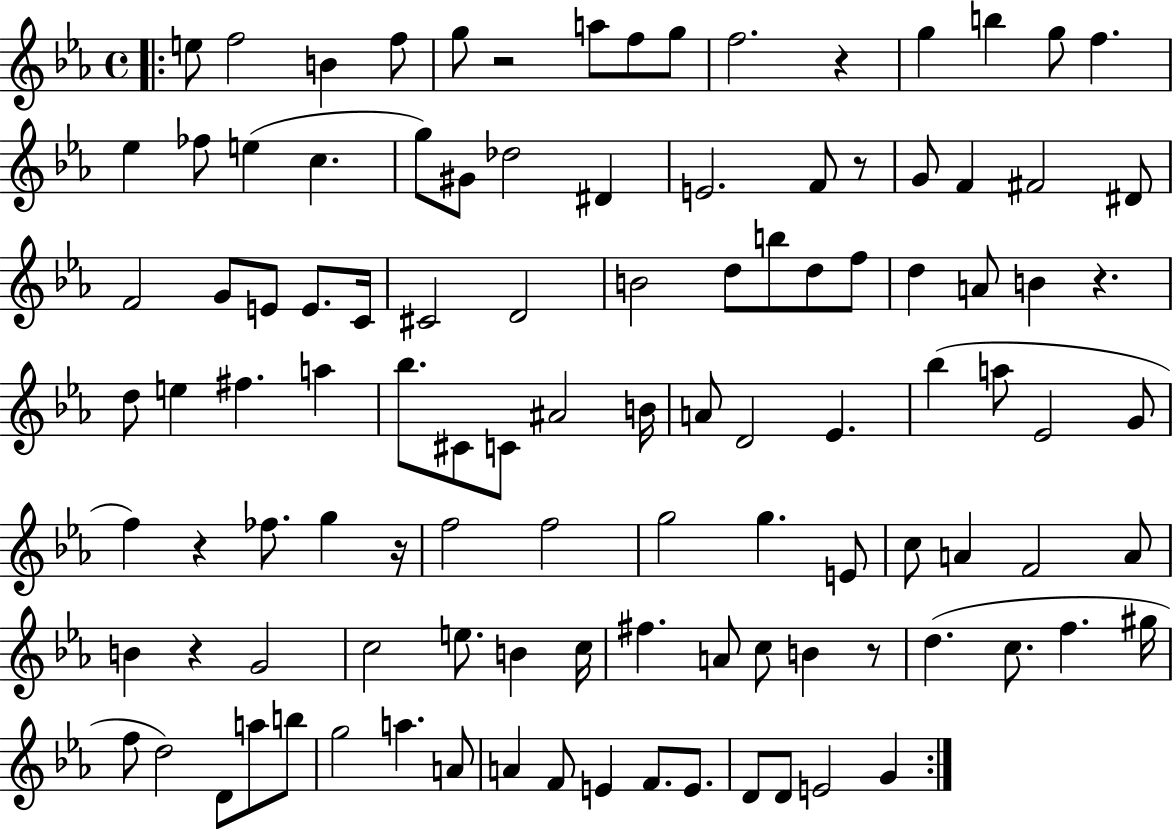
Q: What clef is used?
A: treble